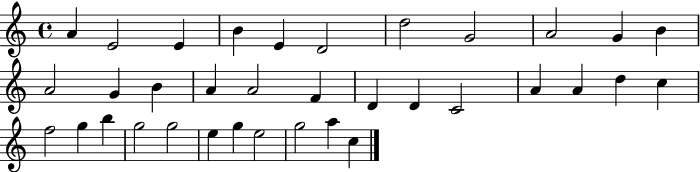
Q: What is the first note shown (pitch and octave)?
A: A4